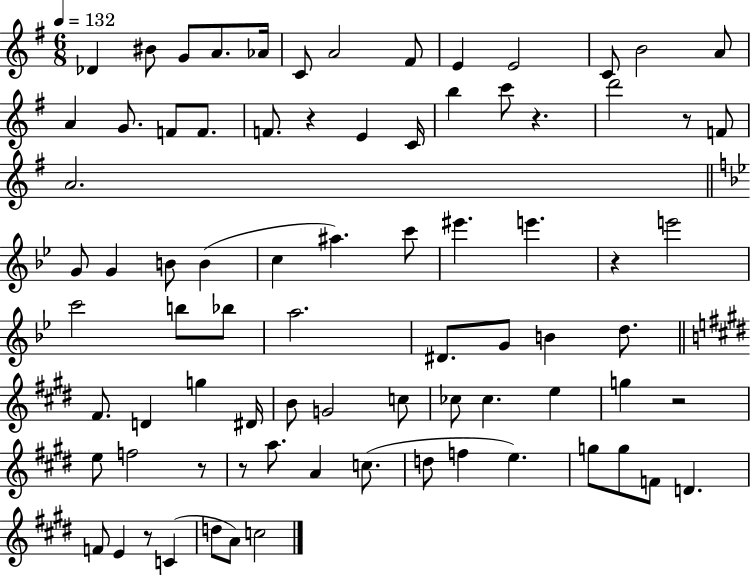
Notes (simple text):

Db4/q B#4/e G4/e A4/e. Ab4/s C4/e A4/h F#4/e E4/q E4/h C4/e B4/h A4/e A4/q G4/e. F4/e F4/e. F4/e. R/q E4/q C4/s B5/q C6/e R/q. D6/h R/e F4/e A4/h. G4/e G4/q B4/e B4/q C5/q A#5/q. C6/e E#6/q. E6/q. R/q E6/h C6/h B5/e Bb5/e A5/h. D#4/e. G4/e B4/q D5/e. F#4/e. D4/q G5/q D#4/s B4/e G4/h C5/e Cb5/e Cb5/q. E5/q G5/q R/h E5/e F5/h R/e R/e A5/e. A4/q C5/e. D5/e F5/q E5/q. G5/e G5/e F4/e D4/q. F4/e E4/q R/e C4/q D5/e A4/e C5/h